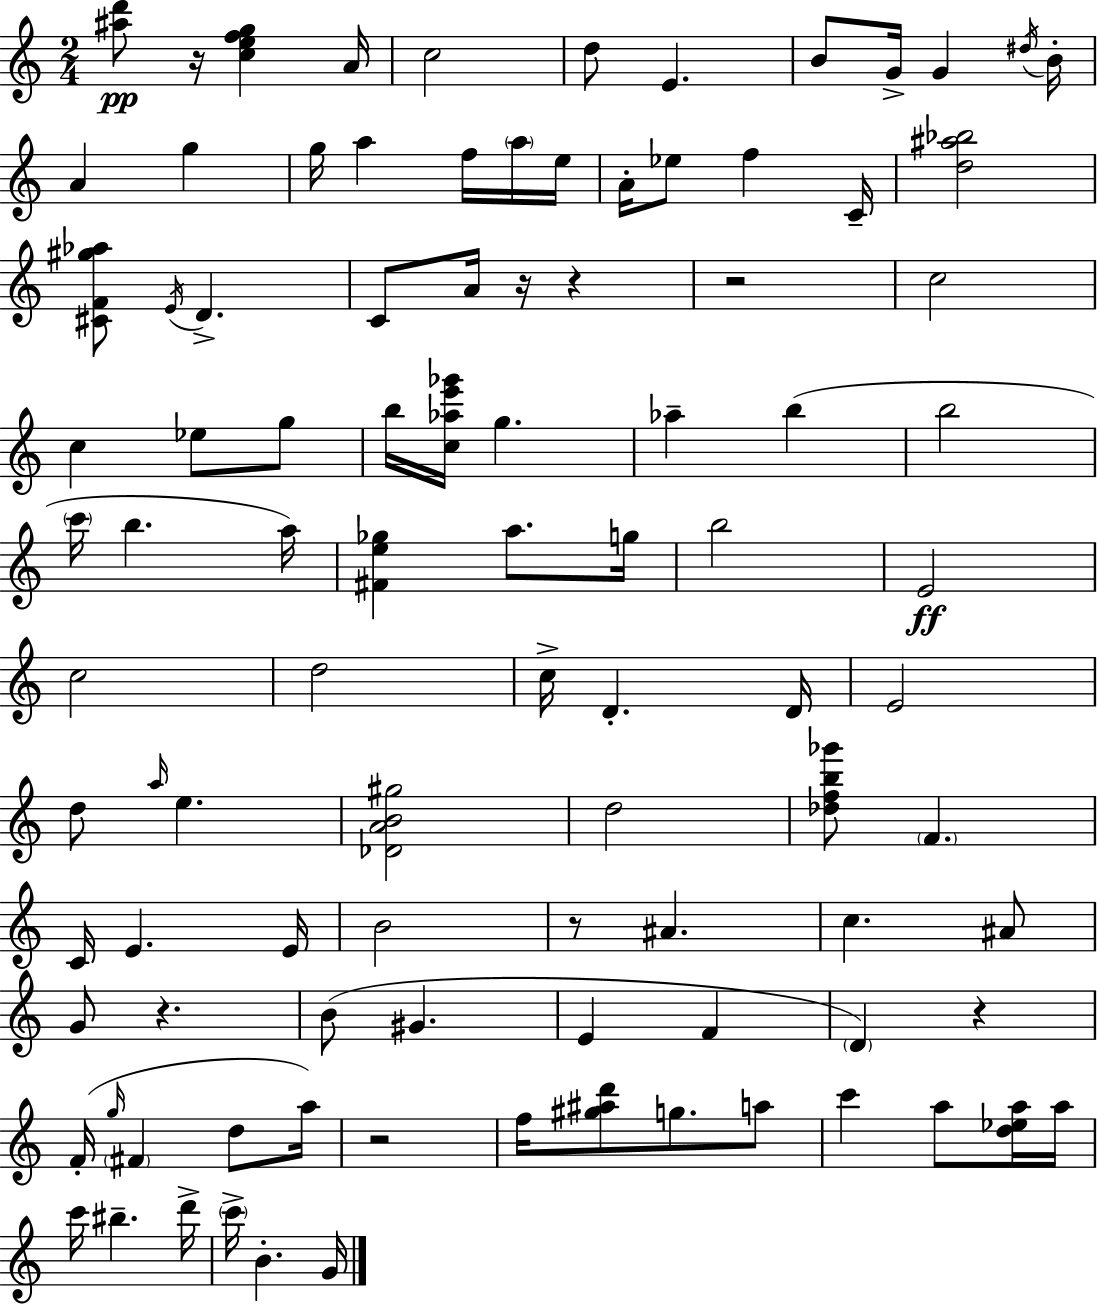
{
  \clef treble
  \numericTimeSignature
  \time 2/4
  \key c \major
  <ais'' d'''>8\pp r16 <c'' e'' f'' g''>4 a'16 | c''2 | d''8 e'4. | b'8 g'16-> g'4 \acciaccatura { dis''16 } b'16-. | \break a'4 g''4 | g''16 a''4 f''16 \parenthesize a''16 e''16 | a'16-. ees''8 f''4 c'16-- | <d'' ais'' bes''>2 | \break <cis' f' gis'' aes''>8 \acciaccatura { e'16 } d'4.-> | c'8 a'16 r16 r4 | r2 | c''2 | \break c''4 ees''8 g''8 | b''16 <c'' aes'' e''' ges'''>16 g''4. | aes''4-- b''4( | b''2 | \break \parenthesize c'''16 b''4. a''16) | <fis' e'' ges''>4 a''8. g''16 | b''2 | e'2\ff | \break c''2 | d''2 | c''16-> d'4.-. d'16 | e'2 | \break d''8 \grace { a''16 } e''4. | <des' a' b' gis''>2 | d''2 | <des'' f'' b'' ges'''>8 \parenthesize f'4. | \break c'16 e'4. e'16 | b'2 | r8 ais'4. | c''4. ais'8 | \break g'8 r4. | b'8( gis'4. | e'4 f'4 | \parenthesize d'4) r4 | \break f'16-.( \grace { g''16 } \parenthesize fis'4 d''8 a''16) | r2 | f''16 <gis'' ais'' d'''>8 g''8. a''8 | c'''4 a''8 <d'' ees'' a''>16 a''16 | \break c'''16 bis''4.-- d'''16-> | \parenthesize c'''16-> b'4.-. g'16 | \bar "|."
}